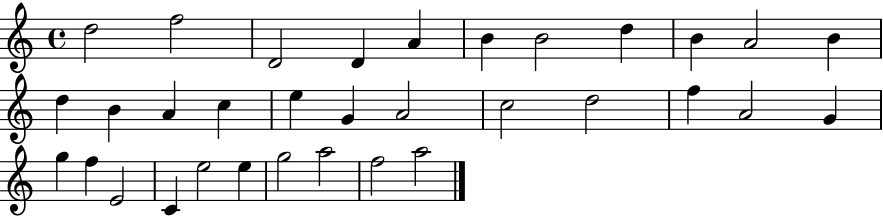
D5/h F5/h D4/h D4/q A4/q B4/q B4/h D5/q B4/q A4/h B4/q D5/q B4/q A4/q C5/q E5/q G4/q A4/h C5/h D5/h F5/q A4/h G4/q G5/q F5/q E4/h C4/q E5/h E5/q G5/h A5/h F5/h A5/h